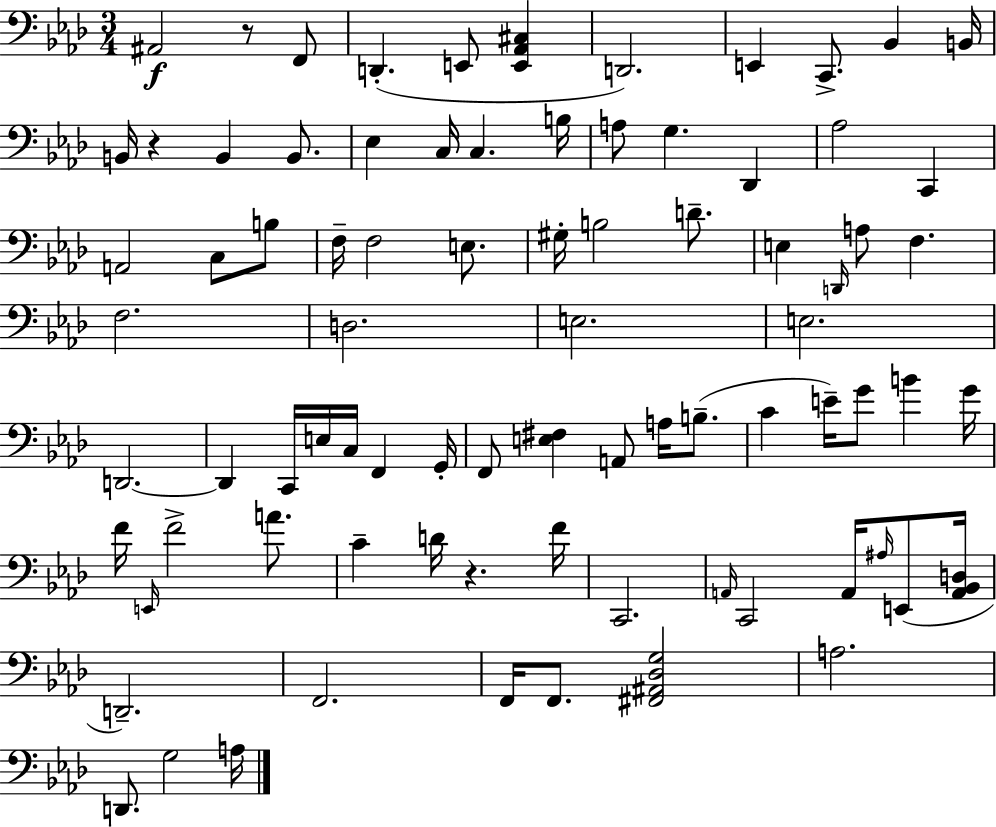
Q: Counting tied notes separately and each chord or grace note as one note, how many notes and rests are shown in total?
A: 82